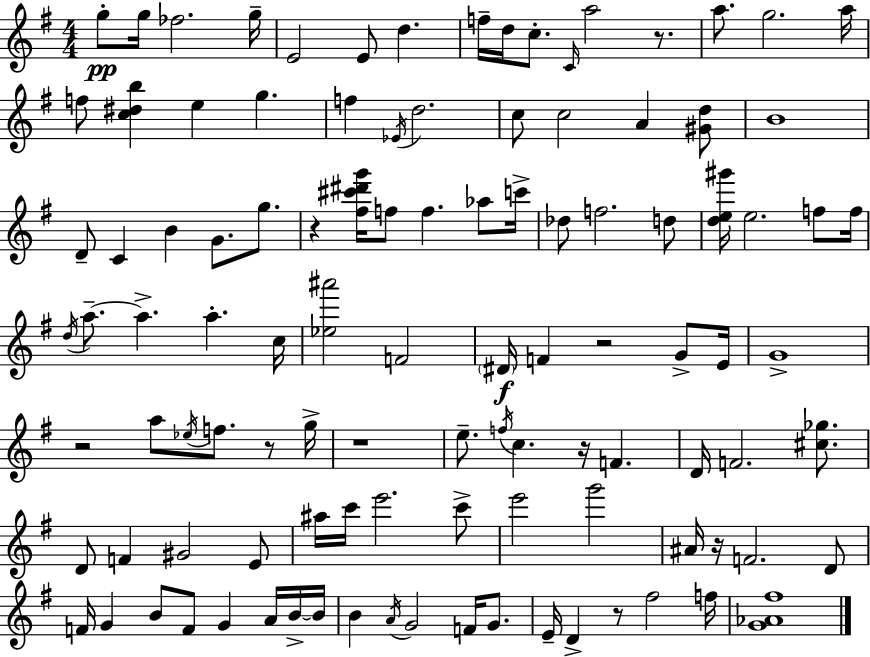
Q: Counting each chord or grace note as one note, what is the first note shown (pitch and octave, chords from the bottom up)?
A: G5